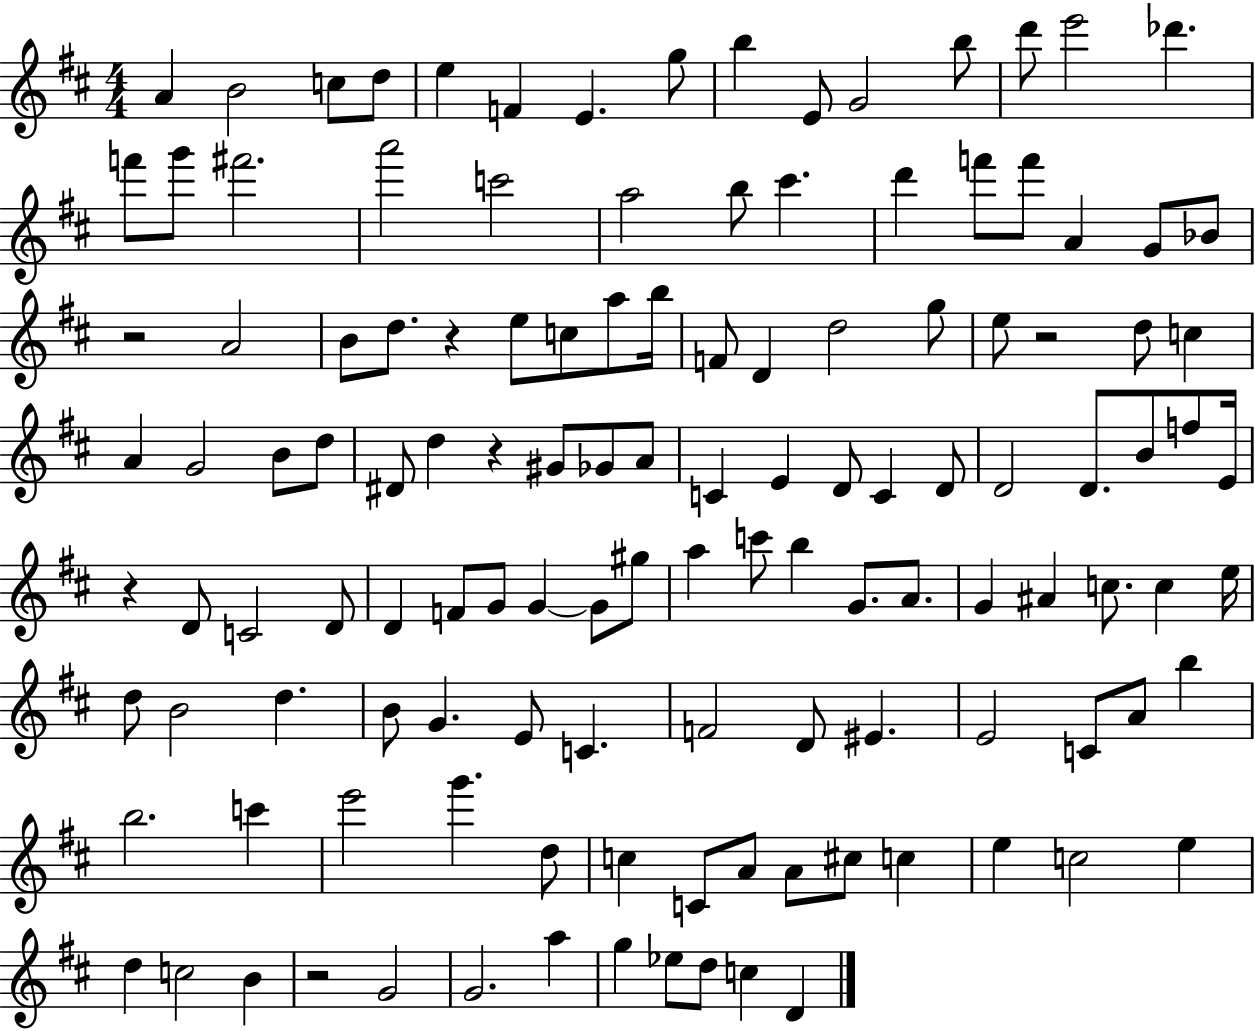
A4/q B4/h C5/e D5/e E5/q F4/q E4/q. G5/e B5/q E4/e G4/h B5/e D6/e E6/h Db6/q. F6/e G6/e F#6/h. A6/h C6/h A5/h B5/e C#6/q. D6/q F6/e F6/e A4/q G4/e Bb4/e R/h A4/h B4/e D5/e. R/q E5/e C5/e A5/e B5/s F4/e D4/q D5/h G5/e E5/e R/h D5/e C5/q A4/q G4/h B4/e D5/e D#4/e D5/q R/q G#4/e Gb4/e A4/e C4/q E4/q D4/e C4/q D4/e D4/h D4/e. B4/e F5/e E4/s R/q D4/e C4/h D4/e D4/q F4/e G4/e G4/q G4/e G#5/e A5/q C6/e B5/q G4/e. A4/e. G4/q A#4/q C5/e. C5/q E5/s D5/e B4/h D5/q. B4/e G4/q. E4/e C4/q. F4/h D4/e E#4/q. E4/h C4/e A4/e B5/q B5/h. C6/q E6/h G6/q. D5/e C5/q C4/e A4/e A4/e C#5/e C5/q E5/q C5/h E5/q D5/q C5/h B4/q R/h G4/h G4/h. A5/q G5/q Eb5/e D5/e C5/q D4/q